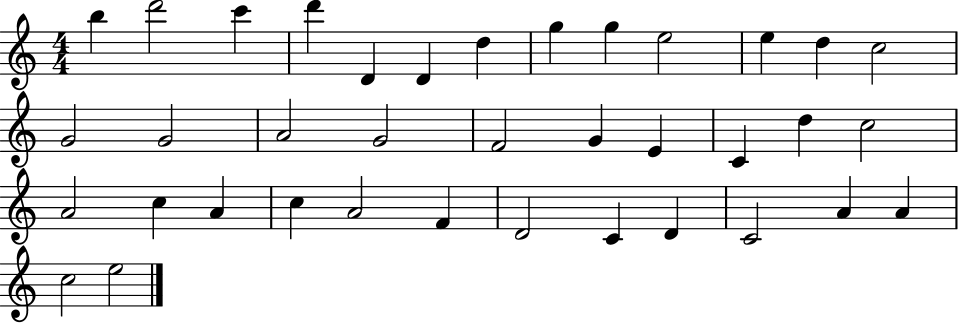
B5/q D6/h C6/q D6/q D4/q D4/q D5/q G5/q G5/q E5/h E5/q D5/q C5/h G4/h G4/h A4/h G4/h F4/h G4/q E4/q C4/q D5/q C5/h A4/h C5/q A4/q C5/q A4/h F4/q D4/h C4/q D4/q C4/h A4/q A4/q C5/h E5/h